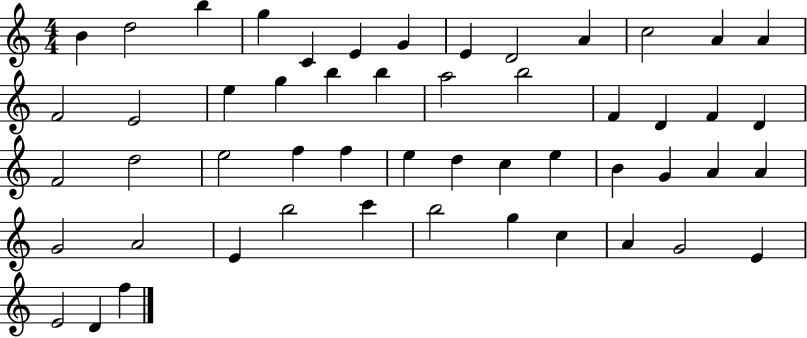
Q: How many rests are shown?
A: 0